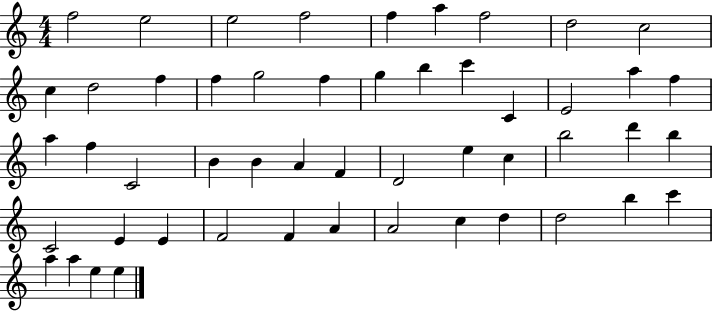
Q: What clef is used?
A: treble